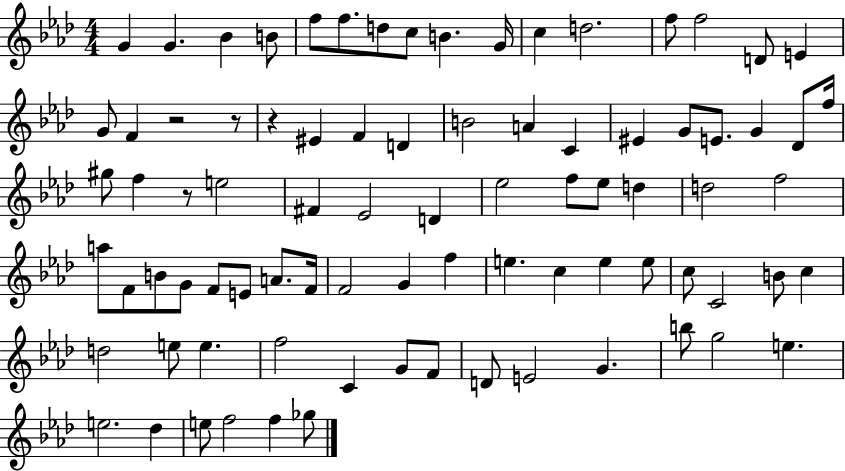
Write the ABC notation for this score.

X:1
T:
M:4/4
L:1/8
K:Ab
G2 G3 B2 =B | f f3/2 =d c =B3 G/2 | c2 =d6 | f f4 =D =E2 |
G F2 z4 z | z2 ^E2 F2 =D2 | =B4 =A2 C2 | ^E2 G =E3/2 G2 D f/2 |
^g f2 z =e4 | ^F2 E4 =D2 | e4 f e =d2 | =d4 f4 |
=a F =B G F =E =A3/2 F/2 | F4 G2 f2 | =e3 c2 =e2 =e | c C4 =B c2 |
=d4 =e =e3 | f4 C2 G F | =D =E4 G3 | =b g4 =e3 |
=e6 d2 | =e f4 f2 _g |]